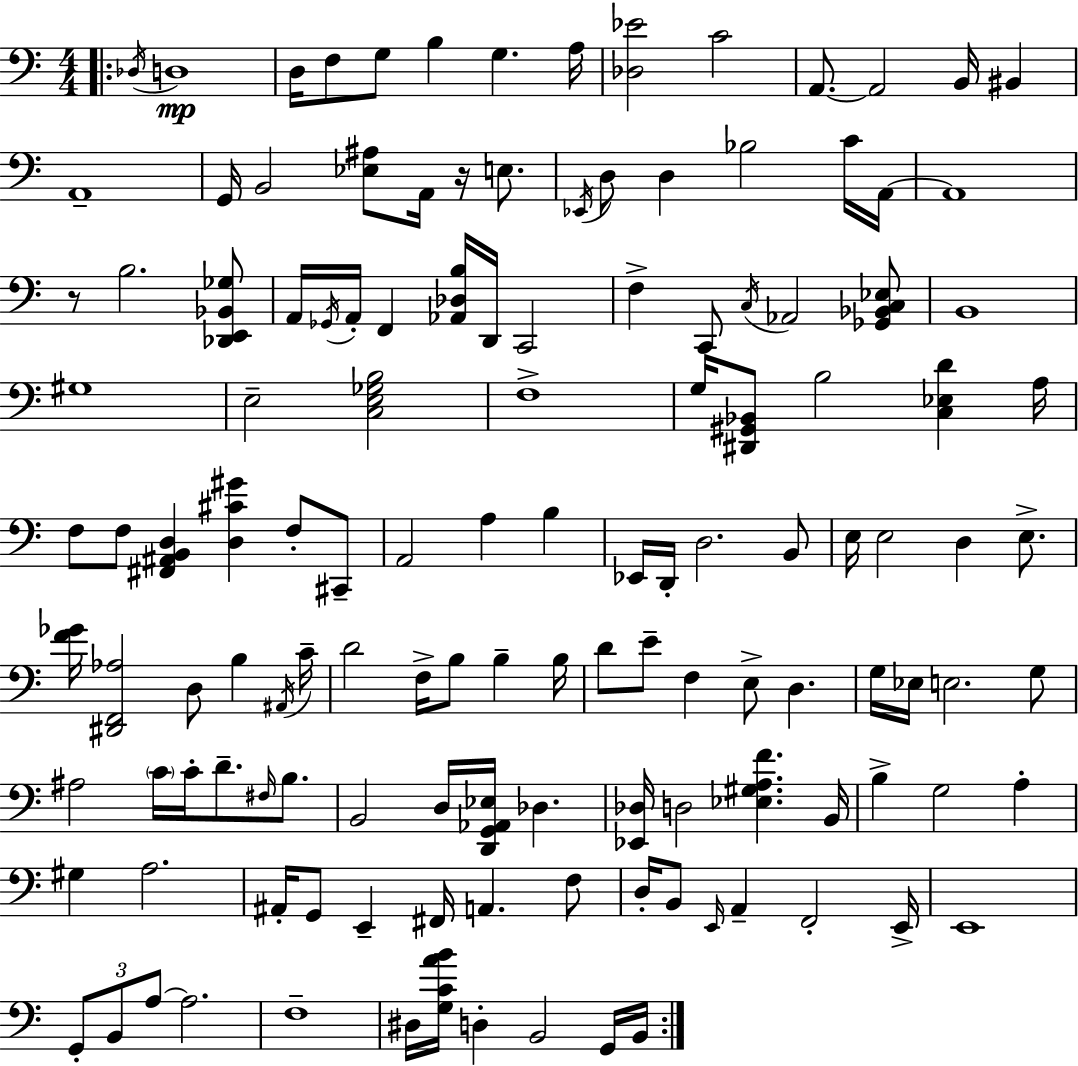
{
  \clef bass
  \numericTimeSignature
  \time 4/4
  \key c \major
  \repeat volta 2 { \bar ".|:" \acciaccatura { des16 }\mp d1 | d16 f8 g8 b4 g4. a16 | <des ees'>2 c'2 | a,8.~ a,2 b,16 bis,4 | \break a,1-- | g,16 b,2 <ees ais>8 a,16 r16 e8. | \acciaccatura { ees,16 } d8 d4 bes2 c'16 a,16~ | a,1 | \break r8 b2. <des, e, bes, ges>8 | a,16 \acciaccatura { ges,16 } a,16-. f,4 <aes, des b>16 d,16 c,2 | f4-> c,8 \acciaccatura { c16 } aes,2 <ges, bes, c ees>8 | b,1 | \break gis1 | e2-- <c e ges b>2 | f1-> | g16 <dis, gis, bes,>8 b2 <c ees d'>4 a16 | \break f8 f8 <fis, ais, b, d>4 <d cis' gis'>4 f8-. cis,8-- | a,2 a4 b4 | ees,16 d,16-. d2. b,8 | e16 e2 d4 e8.-> | \break <f' ges'>16 <dis, f, aes>2 d8 b4 \acciaccatura { ais,16 } c'16-- | d'2 f16-> b8 b4-- b16 | d'8 e'8-- f4 e8-> d4. | g16 ees16 e2. g8 | \break ais2 \parenthesize c'16 c'16-. d'8.-- \grace { fis16 } b8. | b,2 d16 <d, g, aes, ees>16 des4. | <ees, des>16 d2 <ees gis a f'>4. b,16 | b4-> g2 a4-. | \break gis4 a2. | ais,16-. g,8 e,4-- fis,16 a,4. f8 | d16-. b,8 \grace { e,16 } a,4-- f,2-. e,16-> | e,1 | \break \tuplet 3/2 { g,8-. b,8 a8~ } a2. | f1-- | dis16 <g c' a' b'>16 d4-. b,2 g,16 b,16 | }
}